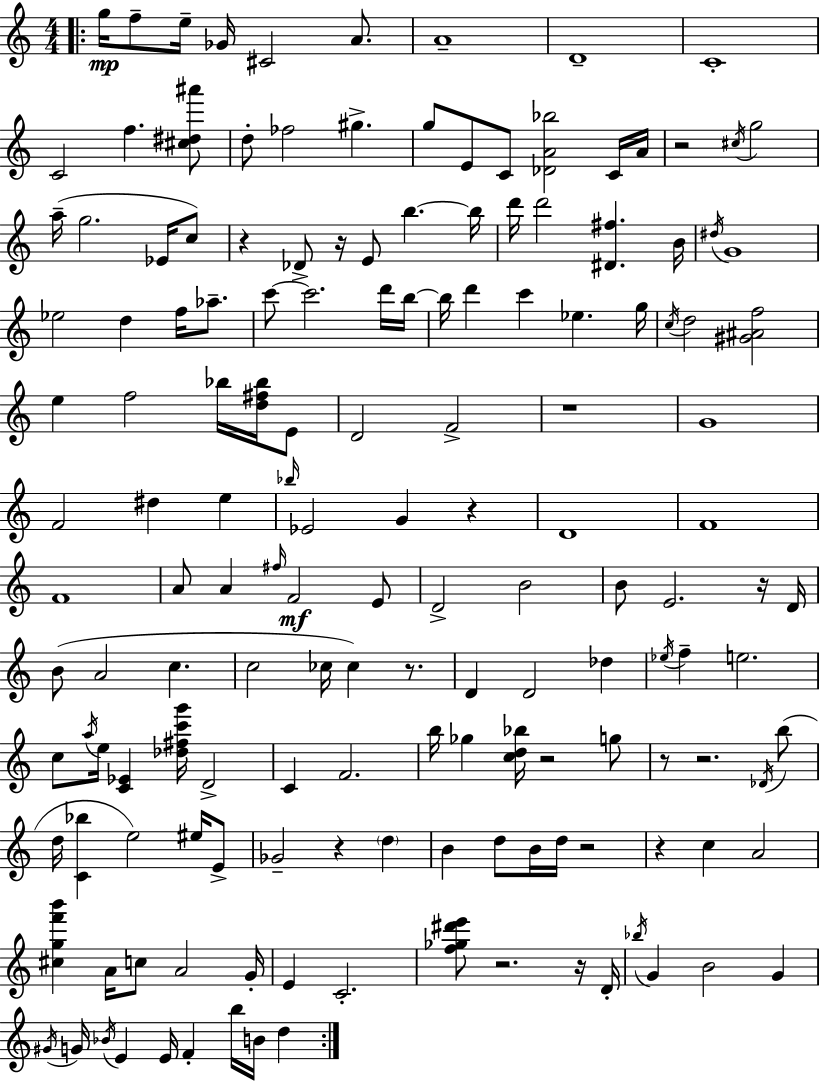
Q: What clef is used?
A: treble